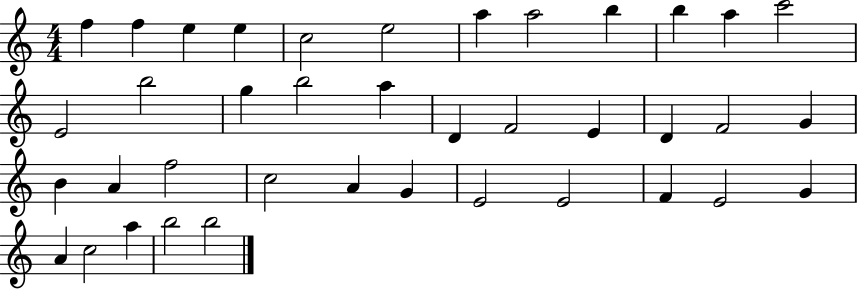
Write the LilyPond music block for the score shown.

{
  \clef treble
  \numericTimeSignature
  \time 4/4
  \key c \major
  f''4 f''4 e''4 e''4 | c''2 e''2 | a''4 a''2 b''4 | b''4 a''4 c'''2 | \break e'2 b''2 | g''4 b''2 a''4 | d'4 f'2 e'4 | d'4 f'2 g'4 | \break b'4 a'4 f''2 | c''2 a'4 g'4 | e'2 e'2 | f'4 e'2 g'4 | \break a'4 c''2 a''4 | b''2 b''2 | \bar "|."
}